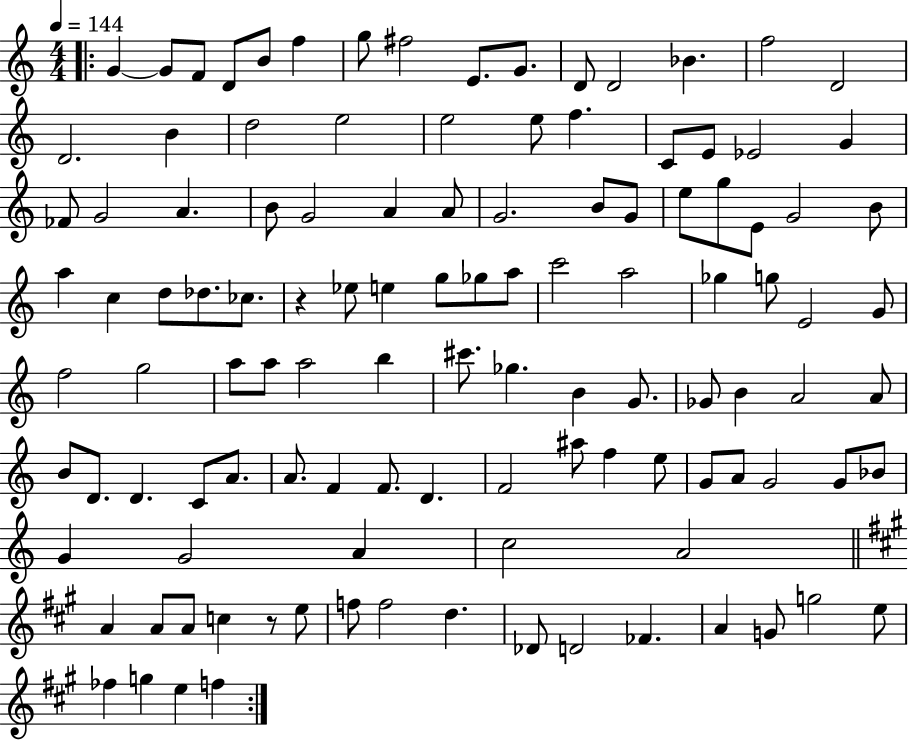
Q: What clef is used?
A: treble